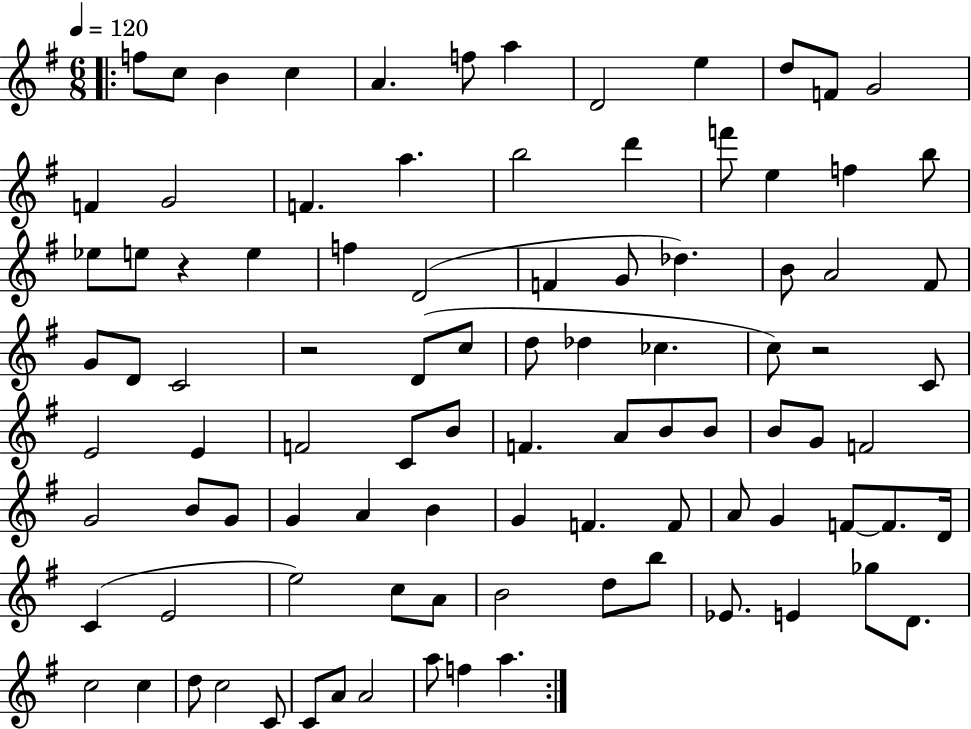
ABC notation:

X:1
T:
M:6/8
L:1/8
Q:1/4=120
K:G
|: =f c B2 c2 | A3 =f a2 | D4 e2 | d =F G4 |
=F2 G4 | =F3 a3 | b4 d'2 | =f' e2 =f2 b |
_e =e z2 =e2 | =f2 (D4 | =F2 G _d3) | B A4 F |
G D C4 | z4 (D c | d _d2 _c3 | c) z4 C |
E4 E2 | =F4 C B | =F3 A B B | B G =F4 |
G4 B G | G2 A2 B2 | G2 =F3 =F | A G2 =F- =F3/2 D/2 |
(C2 E4 | e4) c A | B4 d b | _E3/2 =E2 _g D3/2 |
c4 c2 | d c4 C | C A A4 | a =f2 a3 :|